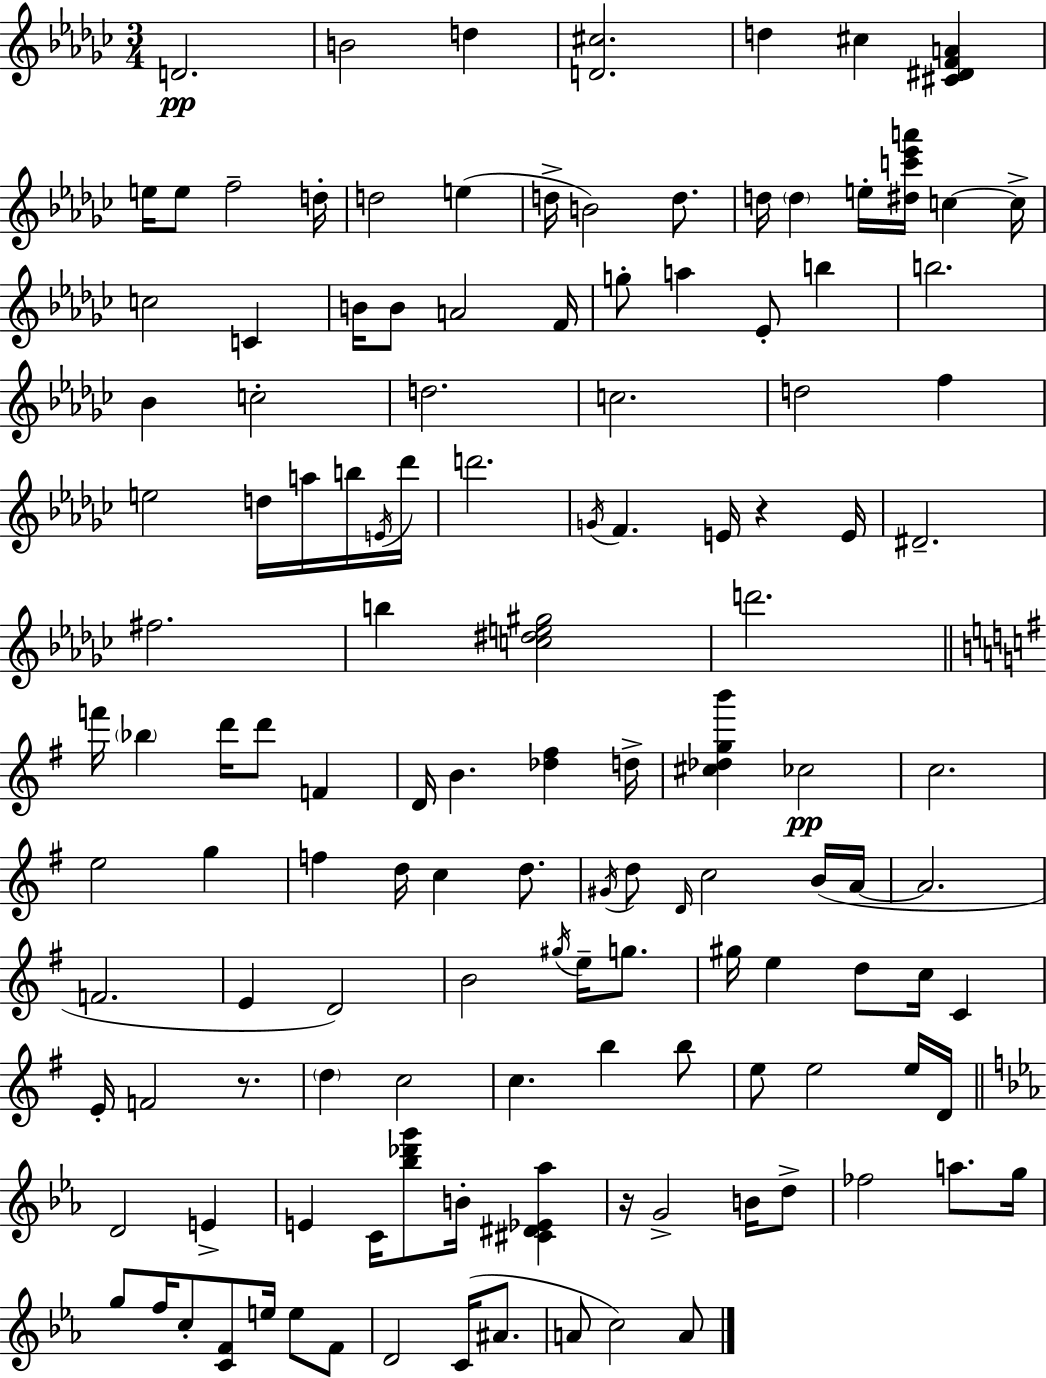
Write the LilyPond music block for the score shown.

{
  \clef treble
  \numericTimeSignature
  \time 3/4
  \key ees \minor
  d'2.\pp | b'2 d''4 | <d' cis''>2. | d''4 cis''4 <cis' dis' f' a'>4 | \break e''16 e''8 f''2-- d''16-. | d''2 e''4( | d''16-> b'2) d''8. | d''16 \parenthesize d''4 e''16-. <dis'' c''' ees''' a'''>16 c''4~ c''16-> | \break c''2 c'4 | b'16 b'8 a'2 f'16 | g''8-. a''4 ees'8-. b''4 | b''2. | \break bes'4 c''2-. | d''2. | c''2. | d''2 f''4 | \break e''2 d''16 a''16 b''16 \acciaccatura { e'16 } des'''16 | d'''2. | \acciaccatura { g'16 } f'4. e'16 r4 e'16 | dis'2.-- | \break fis''2. | b''4 <c'' dis'' e'' gis''>2 | d'''2. | \bar "||" \break \key e \minor f'''16 \parenthesize bes''4 d'''16 d'''8 f'4 | d'16 b'4. <des'' fis''>4 d''16-> | <cis'' des'' g'' b'''>4 ces''2\pp | c''2. | \break e''2 g''4 | f''4 d''16 c''4 d''8. | \acciaccatura { gis'16 } d''8 \grace { d'16 } c''2 b'16( a'16~ | a'2. | \break f'2. | e'4 d'2) | b'2 \acciaccatura { gis''16 } e''16-- g''8. | gis''16 e''4 d''8 c''16 c'4 | \break e'16-. f'2 r8. | \parenthesize d''4 c''2 | c''4. b''4 b''8 | e''8 e''2 e''16 d'16 | \break \bar "||" \break \key ees \major d'2 e'4-> | e'4 c'16 <bes'' des''' g'''>8 b'16-. <cis' dis' ees' aes''>4 | r16 g'2-> b'16 d''8-> | fes''2 a''8. g''16 | \break g''8 f''16 c''8-. <c' f'>8 e''16 e''8 f'8 | d'2 c'16( ais'8. | a'8 c''2) a'8 | \bar "|."
}